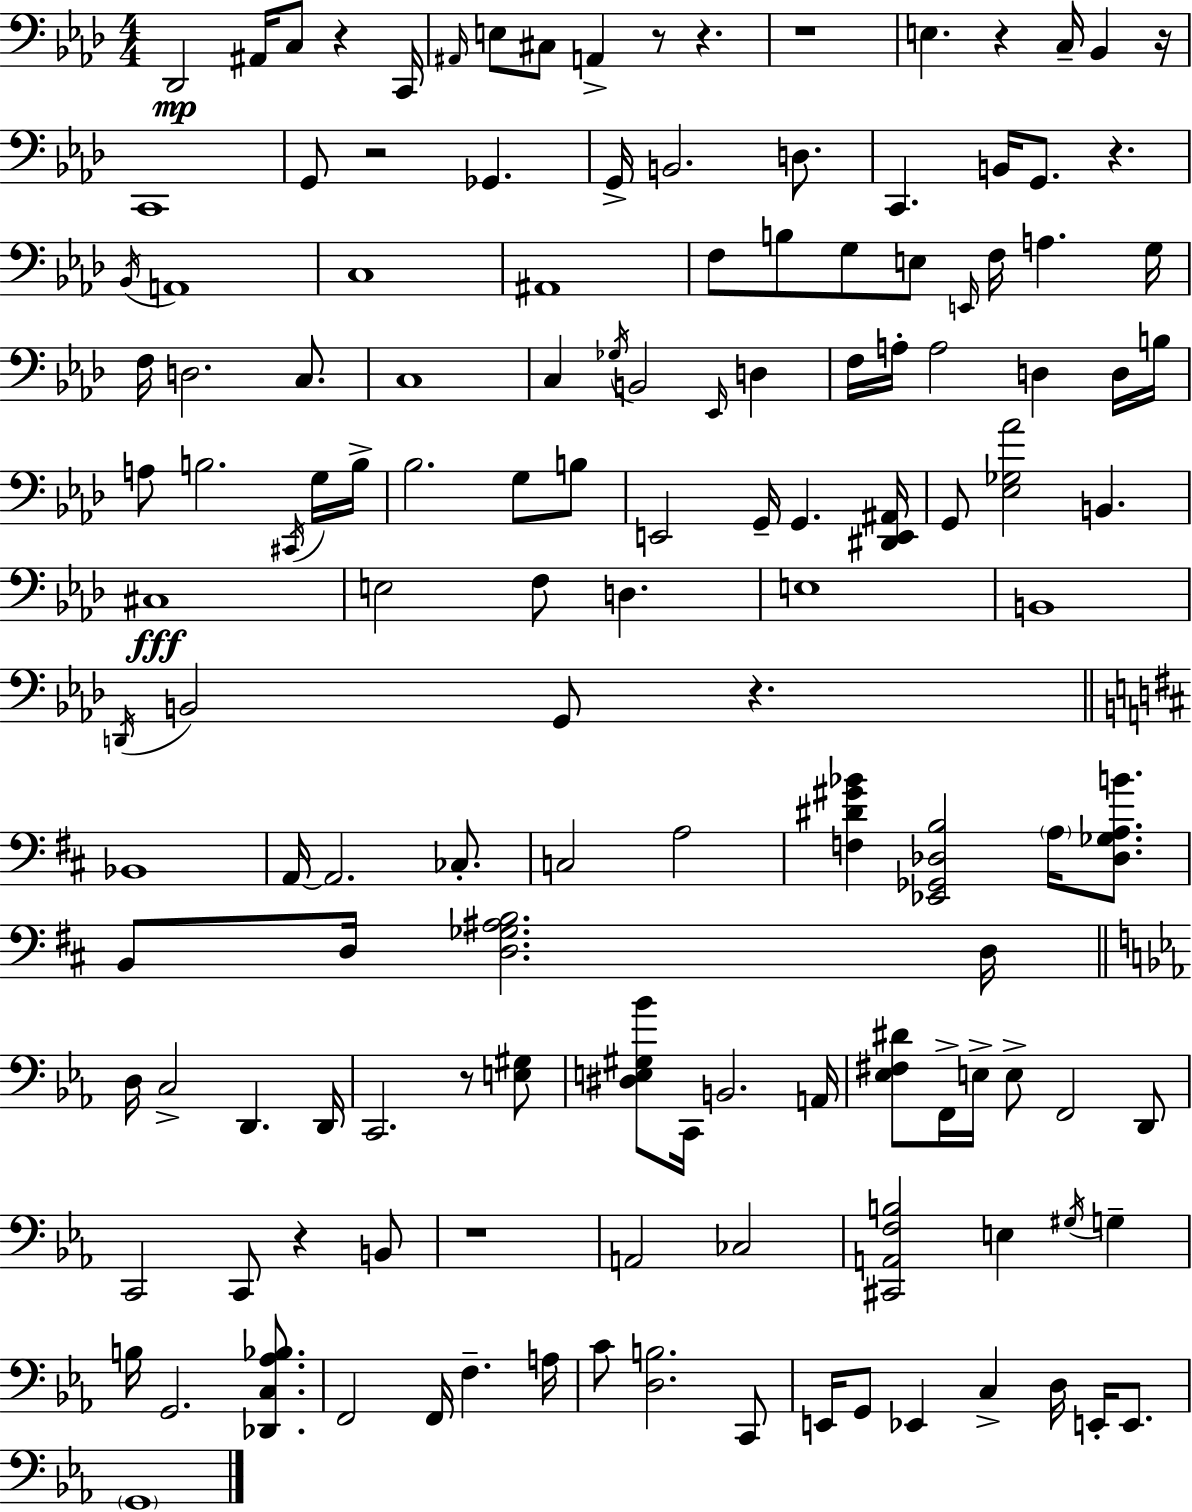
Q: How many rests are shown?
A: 12